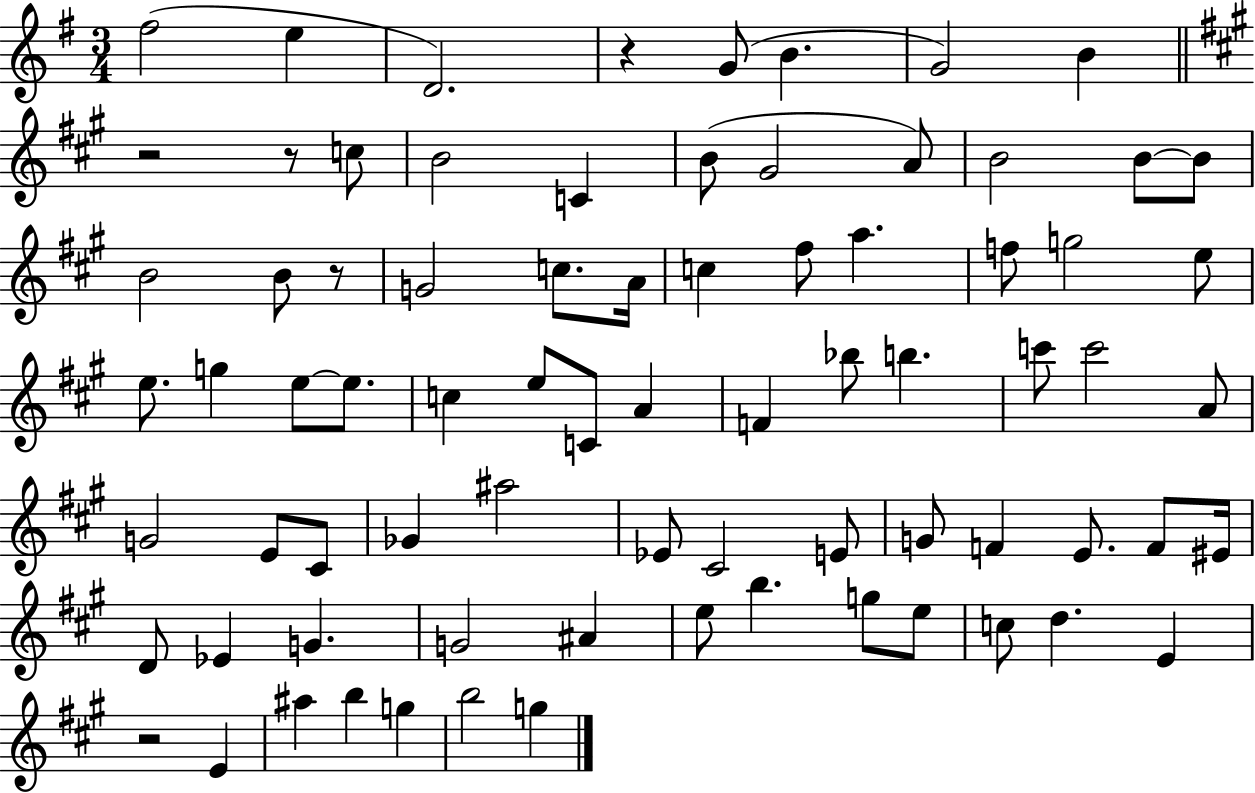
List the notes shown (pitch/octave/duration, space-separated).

F#5/h E5/q D4/h. R/q G4/e B4/q. G4/h B4/q R/h R/e C5/e B4/h C4/q B4/e G#4/h A4/e B4/h B4/e B4/e B4/h B4/e R/e G4/h C5/e. A4/s C5/q F#5/e A5/q. F5/e G5/h E5/e E5/e. G5/q E5/e E5/e. C5/q E5/e C4/e A4/q F4/q Bb5/e B5/q. C6/e C6/h A4/e G4/h E4/e C#4/e Gb4/q A#5/h Eb4/e C#4/h E4/e G4/e F4/q E4/e. F4/e E#4/s D4/e Eb4/q G4/q. G4/h A#4/q E5/e B5/q. G5/e E5/e C5/e D5/q. E4/q R/h E4/q A#5/q B5/q G5/q B5/h G5/q